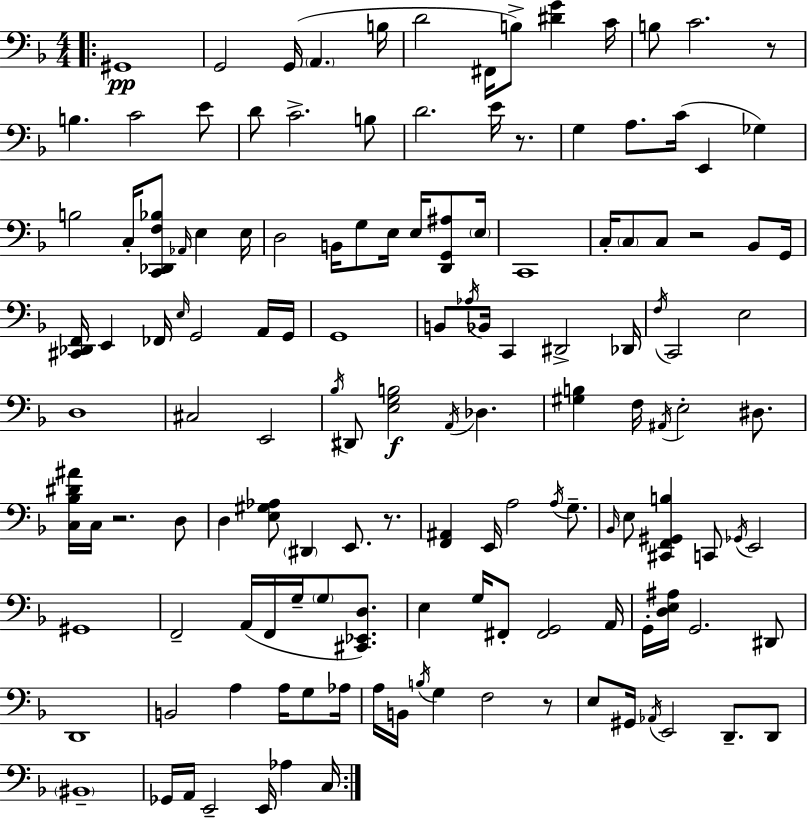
{
  \clef bass
  \numericTimeSignature
  \time 4/4
  \key d \minor
  \repeat volta 2 { \bar ".|:" gis,1\pp | g,2 g,16( \parenthesize a,4. b16 | d'2 fis,16 b8->) <dis' g'>4 c'16 | b8 c'2. r8 | \break b4. c'2 e'8 | d'8 c'2.-> b8 | d'2. e'16 r8. | g4 a8. c'16( e,4 ges4) | \break b2 c16-. <c, des, f bes>8 \grace { aes,16 } e4 e16 | d2 b,16 g8 e16 e16 <d, g, ais>8 \parenthesize e16 | c,1 | c16-. \parenthesize c8 c8 r2 bes,8 g,16 | \break <cis, des, f,>16 e,4 fes,16 \grace { e16 } g,2 a,16 g,16 | g,1 | b,8 \acciaccatura { aes16 } bes,16 c,4 dis,2-> des,16 | \acciaccatura { f16 } c,2 e2 | \break d1 | cis2 e,2 | \acciaccatura { bes16 } dis,8 <e g b>2\f \acciaccatura { a,16 } des4. | <gis b>4 f16 \acciaccatura { ais,16 } e2-. dis8. | \break <c bes dis' ais'>16 c16 r2. d8 | d4 <e gis aes>8 \parenthesize dis,4 e,8. r8. | <f, ais,>4 e,16 a2 \acciaccatura { a16 } g8.-- | \grace { bes,16 } e8 <cis, f, gis, b>4 c,8 \acciaccatura { ges,16 } e,2 | \break gis,1 | f,2-- a,16( f,16 g16-- \parenthesize g8 <cis, ees, d>8.) | e4 g16 fis,8-. <fis, g,>2 a,16 | g,16-. <d e ais>16 g,2. dis,8 | \break d,1 | b,2 a4 a16 g8 aes16 | a16 b,16 \acciaccatura { b16 } g4 f2 r8 | e8 gis,16 \acciaccatura { aes,16 } e,2 d,8.-- d,8 | \break \parenthesize bis,1-- | ges,16 a,16 e,2-- e,16 aes4 c16 | }
}